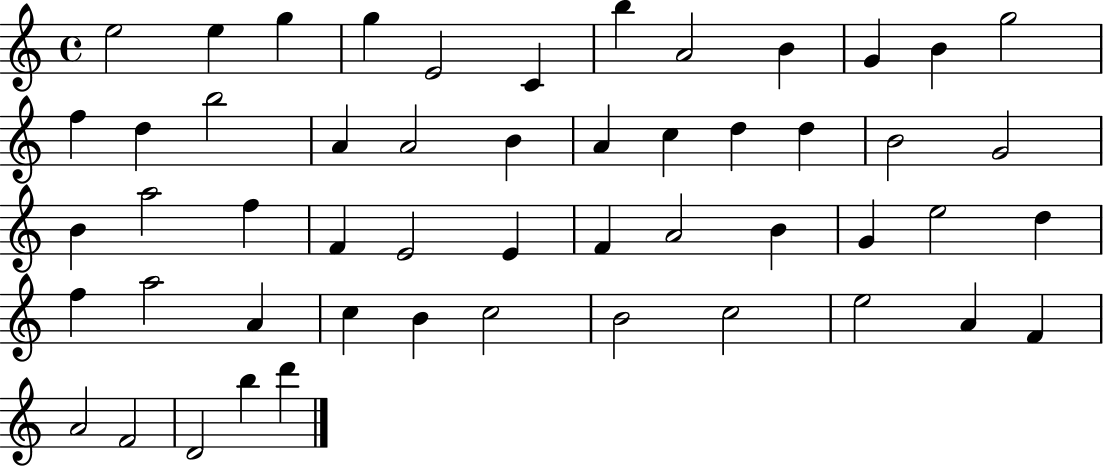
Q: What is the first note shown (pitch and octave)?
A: E5